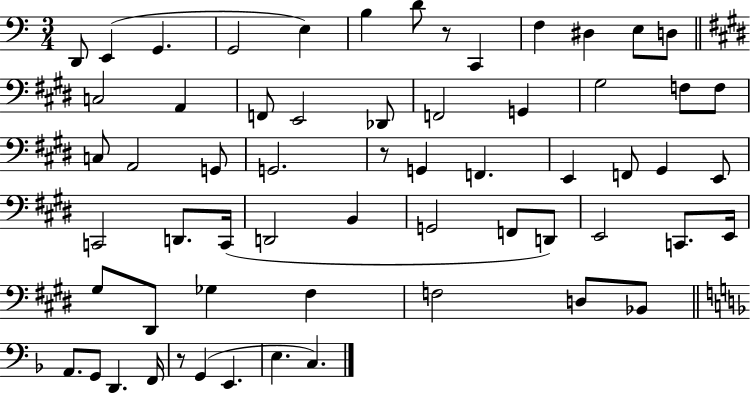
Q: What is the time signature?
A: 3/4